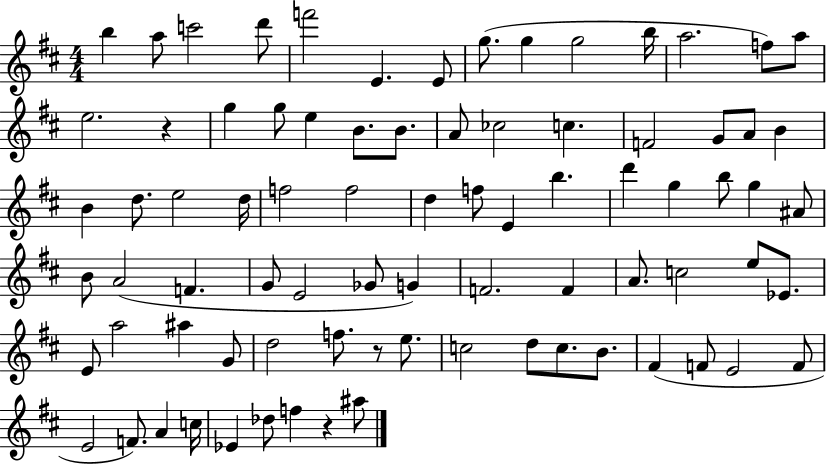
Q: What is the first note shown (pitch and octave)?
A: B5